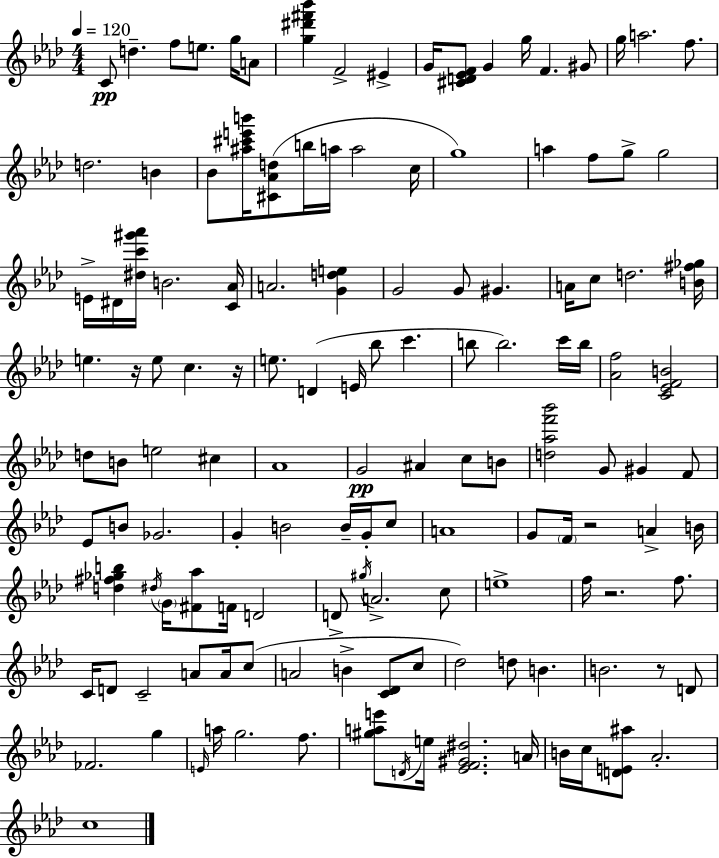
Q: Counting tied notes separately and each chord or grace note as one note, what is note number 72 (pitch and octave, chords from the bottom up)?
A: G#4